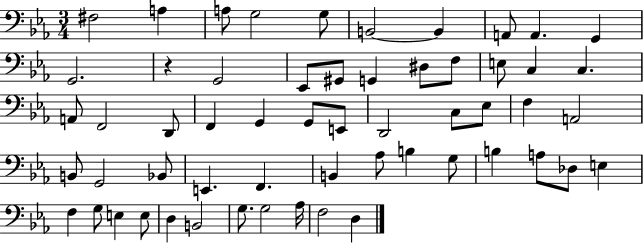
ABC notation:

X:1
T:
M:3/4
L:1/8
K:Eb clef=bass
^F,4 =A,2 | =A, G,4 G, | =B,,4- =B,,2 | =A,, =A,,3 G,,2 |
G,,6 | z2 G,,4 | E,, ^G,, =G,,2 ^D, F, | =E, C,2 C,3 |
=A,, F,,4 D,, | F,,2 G,,2 G,, =E,, | D,,4 C, E, | F,2 =A,,4 |
=B,, G,,4 _B,, | =E,,3 F,,3 | =B,,2 A, =B,2 G, | =B,2 =A, _D, =E,2 |
F,2 G, =E,2 =E, | D,2 =B,,4 | G,3/2 G,4 A,/2 | F,4 D,2 |]